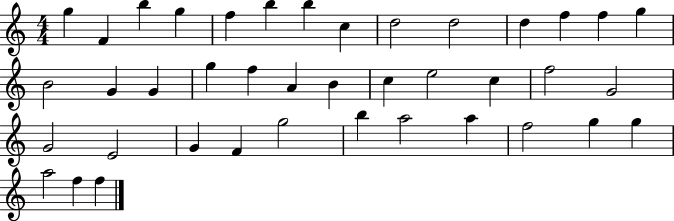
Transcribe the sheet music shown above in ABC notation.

X:1
T:
M:4/4
L:1/8
K:C
g2 F2 b2 g2 | f2 b2 b2 c2 | d4 d4 | d2 f2 f2 g2 |
B4 G2 G2 | g2 f2 A2 B2 | c2 e4 c2 | f4 G4 |
G4 E4 | G2 F2 g4 | b2 a4 a2 | f4 g2 g2 |
a4 f2 f2 |]